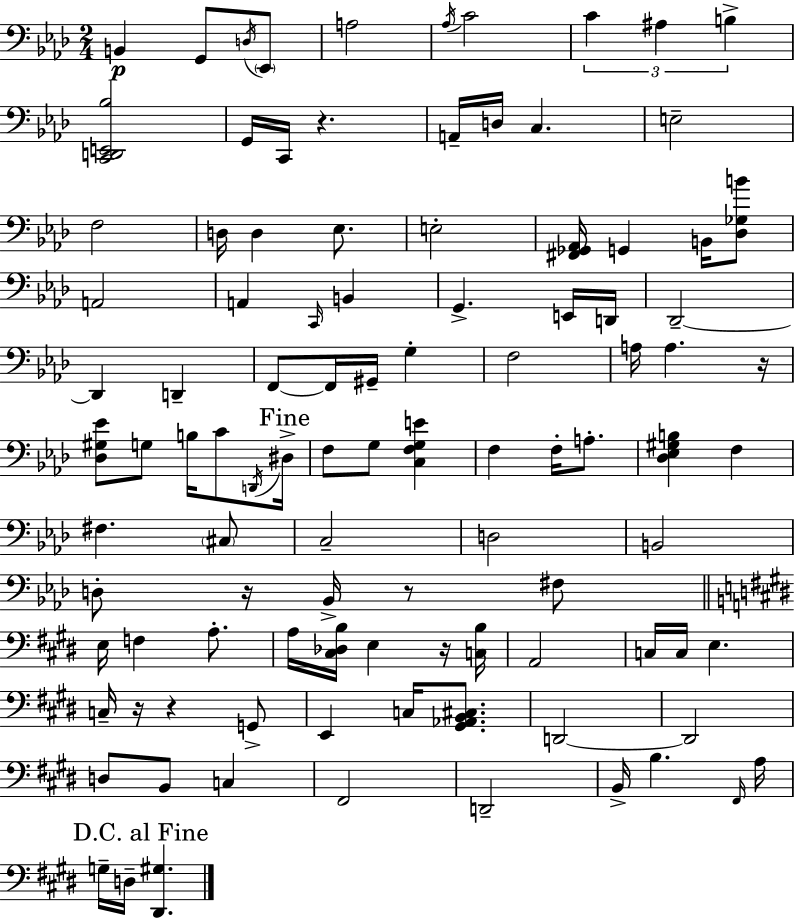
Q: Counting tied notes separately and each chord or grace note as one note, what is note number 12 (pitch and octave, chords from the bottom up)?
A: G2